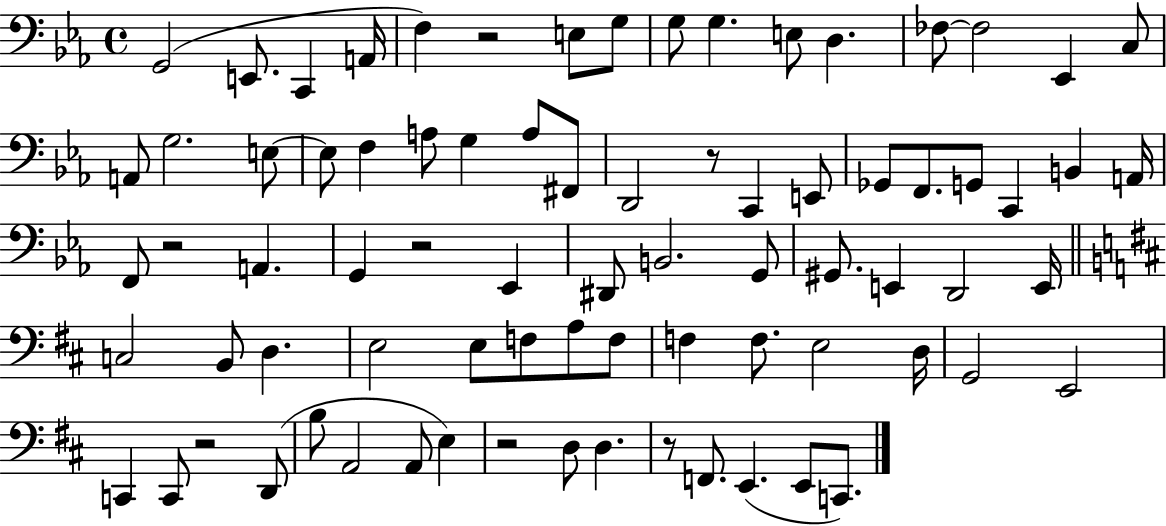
{
  \clef bass
  \time 4/4
  \defaultTimeSignature
  \key ees \major
  g,2( e,8. c,4 a,16 | f4) r2 e8 g8 | g8 g4. e8 d4. | fes8~ fes2 ees,4 c8 | \break a,8 g2. e8~ | e8 f4 a8 g4 a8 fis,8 | d,2 r8 c,4 e,8 | ges,8 f,8. g,8 c,4 b,4 a,16 | \break f,8 r2 a,4. | g,4 r2 ees,4 | dis,8 b,2. g,8 | gis,8. e,4 d,2 e,16 | \break \bar "||" \break \key d \major c2 b,8 d4. | e2 e8 f8 a8 f8 | f4 f8. e2 d16 | g,2 e,2 | \break c,4 c,8 r2 d,8( | b8 a,2 a,8 e4) | r2 d8 d4. | r8 f,8. e,4.( e,8 c,8.) | \break \bar "|."
}